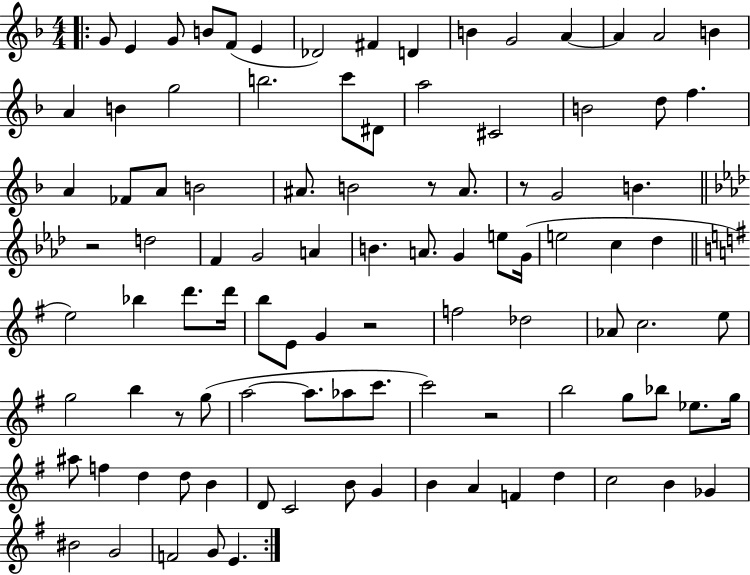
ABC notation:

X:1
T:
M:4/4
L:1/8
K:F
|: G E2 G =B (F E2 | _D4) ^F2 =D2 | =B2 G4 A2- | A2 A4 =B2 |
A2 =B2 g4 | =b6 c' ^D | a4 ^C4 | =B4 d f3 |
A2 _F A =B4 | ^A3/2 =B4 z ^A3/2 | z G4 =B3 ||
K:Ab
z4 =d4 | F2 G4 =A2 | =B3 =A3/2 G2 =e (G/2 | =e4 c2 d2 ||
K:Em
e4) _b2 d'3/2 d'/2 | b E G2 z4 | =f4 _d4 | _A c6 e |
g4 b2 z (g | a4- a3/2 _a c'3/2 | c'4) z4 | b4 g _b _e3/2 g/2 |
^a =f2 d2 d B2 | D C4 B G2 | B2 A2 =F2 d2 | c4 B2 _G2 |
^B4 G4 | =F4 G E3 :|